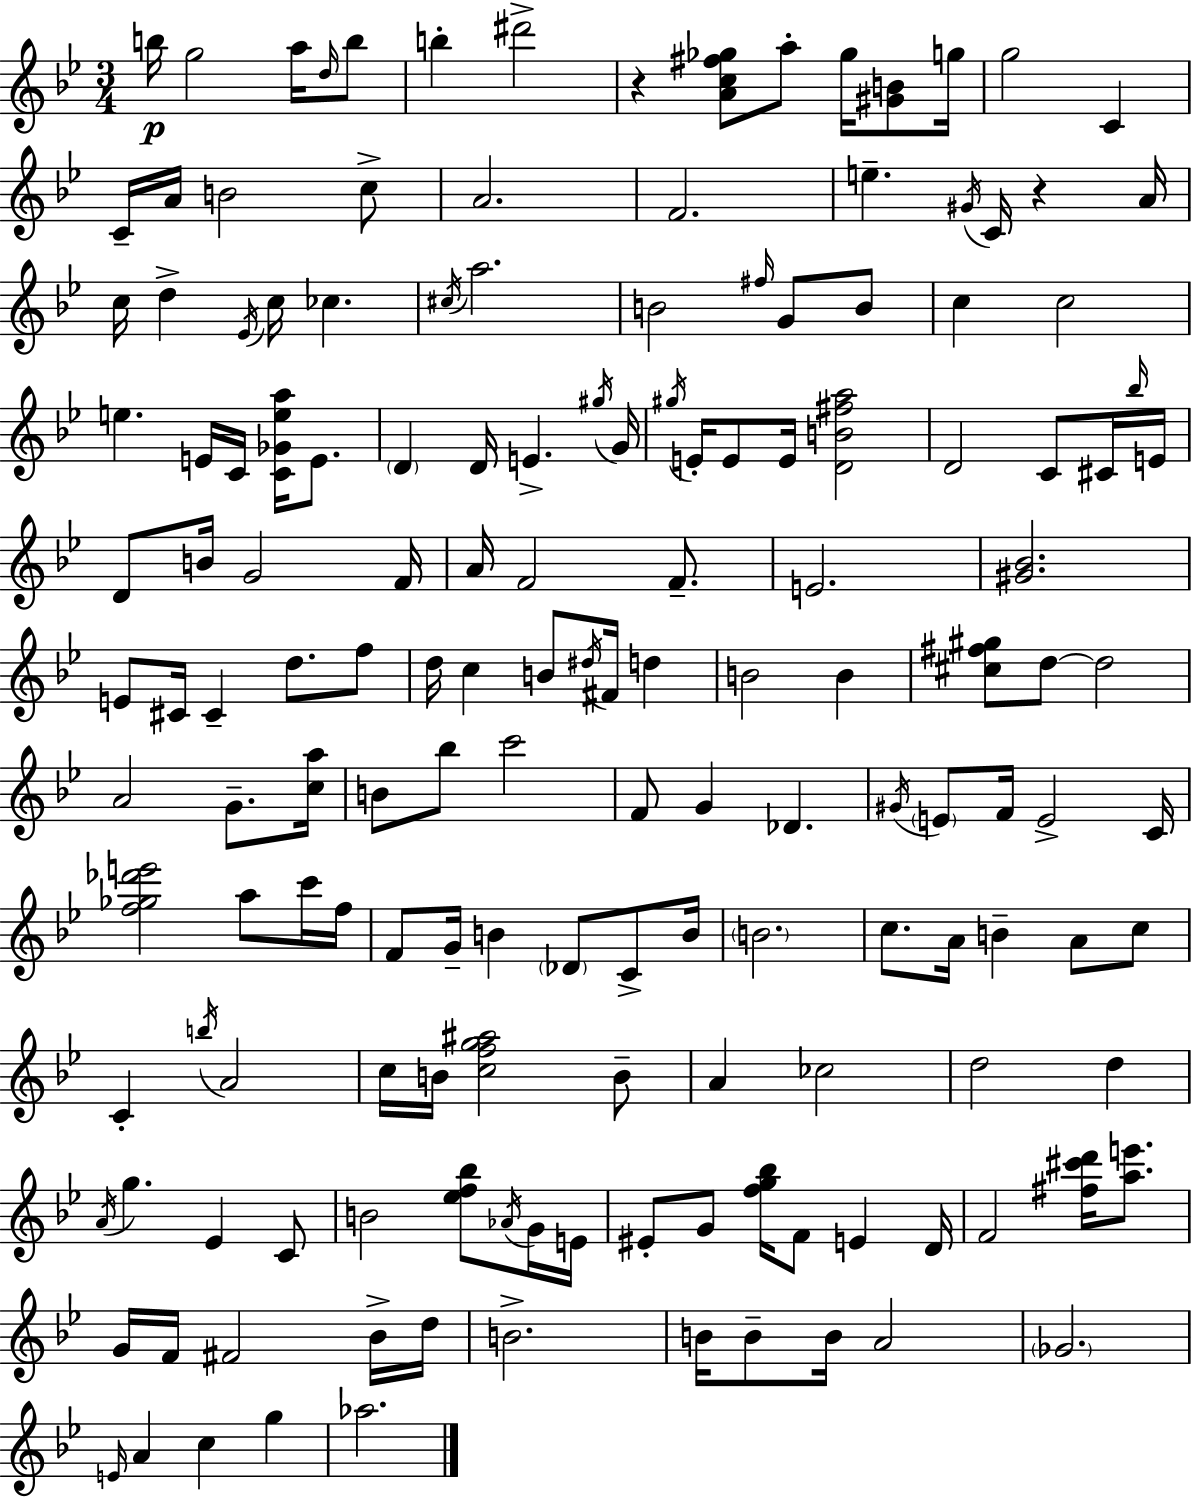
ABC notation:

X:1
T:
M:3/4
L:1/8
K:Bb
!p!=b/2 g4 a/2 {d/2} =b | .=b2 !accent!^d'4 | z2 [Ac^f_g] .a _g/2 [^G=B] =g/2 | g4 C2 |
!tenuto!C/2 A/2 =B4 !accent!c | A6 | F6 | !tenuto!=e3 {/^G/2} C/2 z2 A/2 |
c/2 !accent!d2 {/E/2} c/2 _c3 | {/^c/2} a6 | =B4 {^f/2} G =B | c2 c4 |
=e3 =E/2 C/2 [C_G=ea]/2 =E3/2 | D2 D/2 !accent!=E3 {/^g/2} =G/2 | {/^g/2} .=E/2 =E =E/2 [D=B^fa]4 | D4 C ^C/2 {b/2} =E/2 |
D =B/2 G4 F/2 | A/2 F4 !tenuto!F3/2 | =E6 | [^GB]6 |
=E ^C/2 !tenuto!^C2 d3/2 f | d/2 c2 =B {/^d/2} ^F/2 =d2 | =B4 =B2 | [^c^f^g] d- d4 |
A4 !tenuto!G3/2 [ca]/2 | =B _b c'4 | F G2 _D3 | {/^G/2} =E F/2 !accent!=E4 C/2 |
[f_g_d'=e']4 a c'/2 f/2 | F !tenuto!G/2 =B2 _D !accent!C =B/2 | =B6 | c3/2 A/2 !tenuto!=B2 A c |
.C2 {/=b/2} A4 | c/2 =B/2 [cfg^a]4 !tenuto!=B | A2 _c4 | d4 d2 |
{/A/2} g3 E2 C | =B4 [ef_b] {/_A/2} G/2 =E/2 | .^E G [fgb]/2 F =E2 D/2 | F4 [^f^c'd']/2 [a=e']3/2 |
G/2 F/2 ^F4 !accent!B/2 d/2 | !accent!=B6 | =B/2 !tenuto!=B =B/2 A4 | _G6 |
{=E/2} A2 c2 g2 | _a6 |]